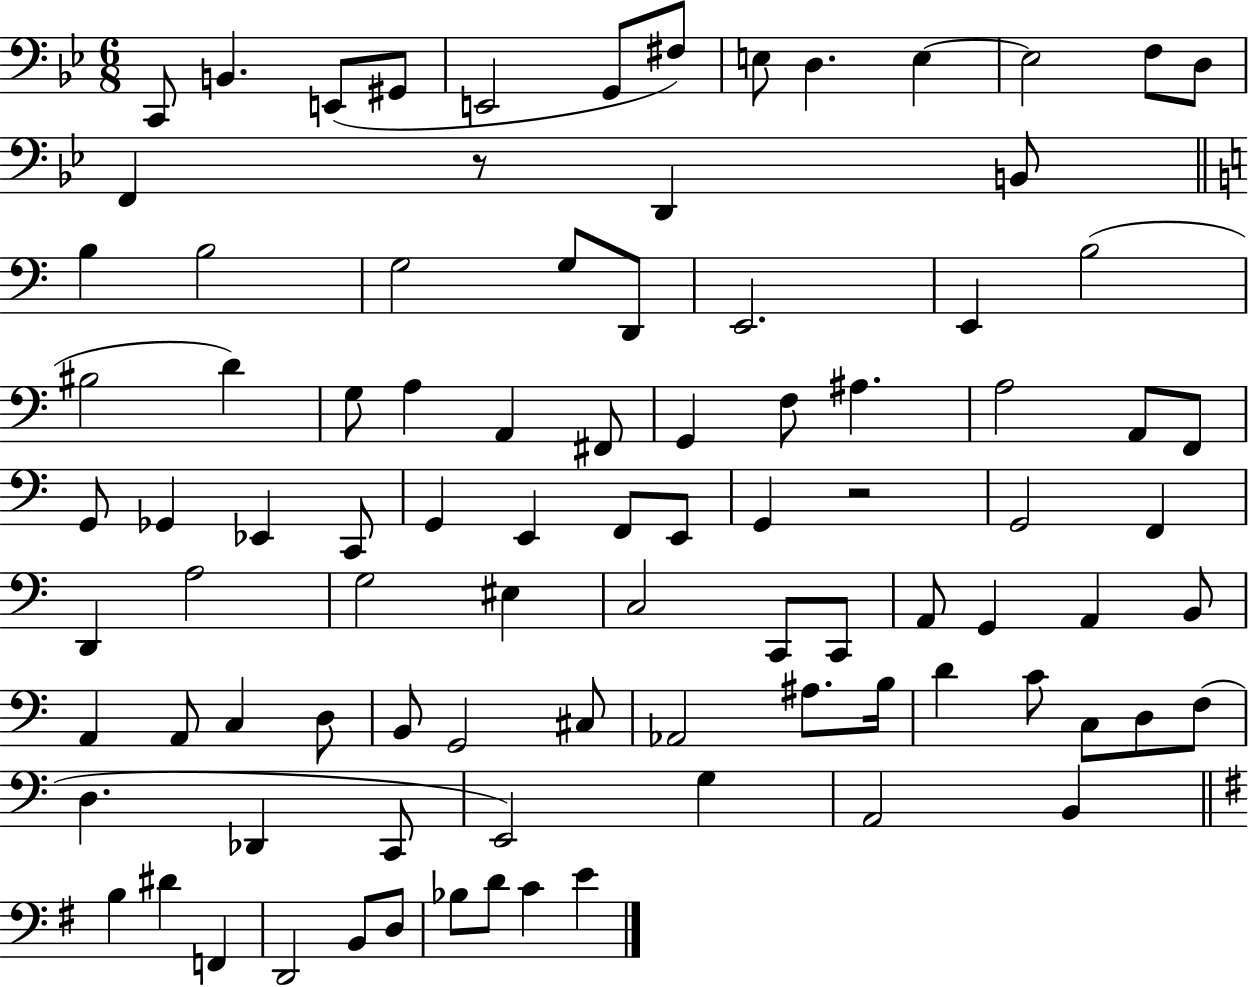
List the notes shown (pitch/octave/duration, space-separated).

C2/e B2/q. E2/e G#2/e E2/h G2/e F#3/e E3/e D3/q. E3/q E3/h F3/e D3/e F2/q R/e D2/q B2/e B3/q B3/h G3/h G3/e D2/e E2/h. E2/q B3/h B#3/h D4/q G3/e A3/q A2/q F#2/e G2/q F3/e A#3/q. A3/h A2/e F2/e G2/e Gb2/q Eb2/q C2/e G2/q E2/q F2/e E2/e G2/q R/h G2/h F2/q D2/q A3/h G3/h E#3/q C3/h C2/e C2/e A2/e G2/q A2/q B2/e A2/q A2/e C3/q D3/e B2/e G2/h C#3/e Ab2/h A#3/e. B3/s D4/q C4/e C3/e D3/e F3/e D3/q. Db2/q C2/e E2/h G3/q A2/h B2/q B3/q D#4/q F2/q D2/h B2/e D3/e Bb3/e D4/e C4/q E4/q